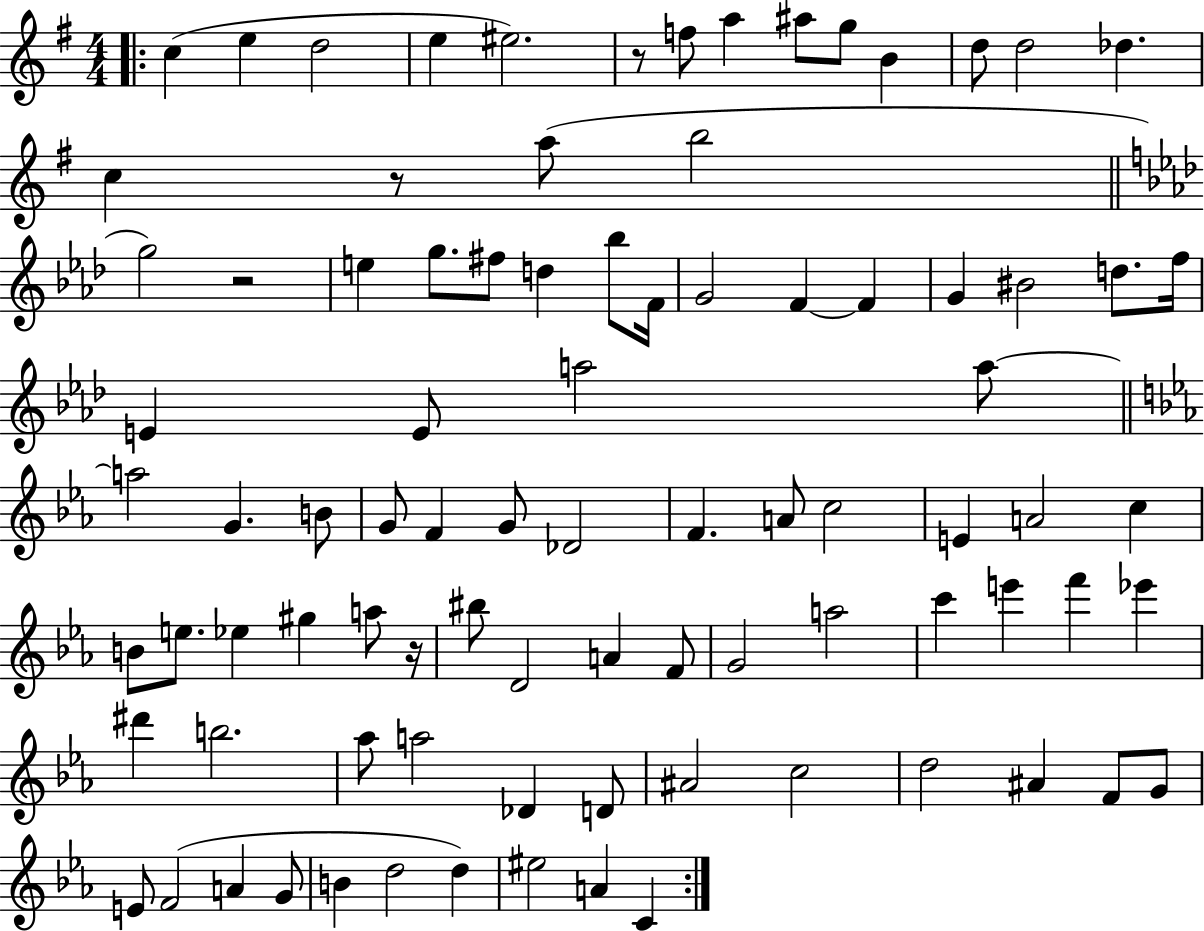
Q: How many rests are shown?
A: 4